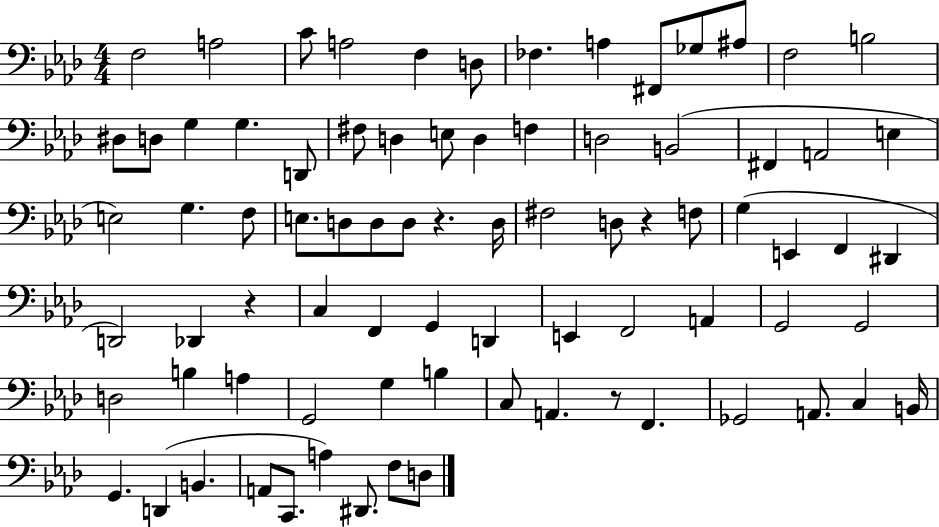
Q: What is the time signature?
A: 4/4